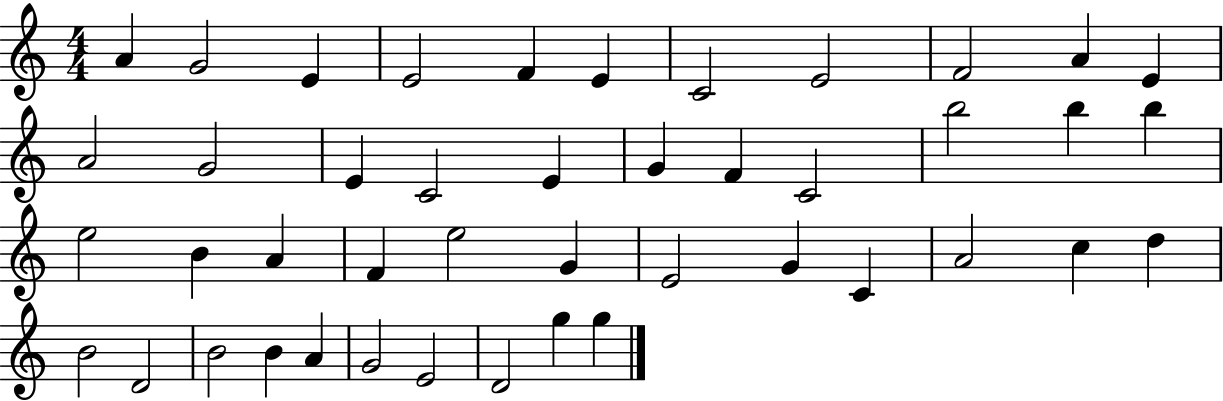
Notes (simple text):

A4/q G4/h E4/q E4/h F4/q E4/q C4/h E4/h F4/h A4/q E4/q A4/h G4/h E4/q C4/h E4/q G4/q F4/q C4/h B5/h B5/q B5/q E5/h B4/q A4/q F4/q E5/h G4/q E4/h G4/q C4/q A4/h C5/q D5/q B4/h D4/h B4/h B4/q A4/q G4/h E4/h D4/h G5/q G5/q